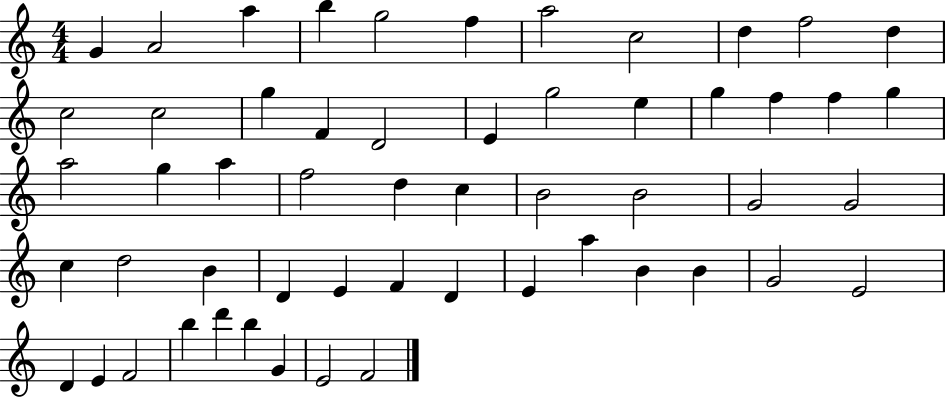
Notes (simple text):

G4/q A4/h A5/q B5/q G5/h F5/q A5/h C5/h D5/q F5/h D5/q C5/h C5/h G5/q F4/q D4/h E4/q G5/h E5/q G5/q F5/q F5/q G5/q A5/h G5/q A5/q F5/h D5/q C5/q B4/h B4/h G4/h G4/h C5/q D5/h B4/q D4/q E4/q F4/q D4/q E4/q A5/q B4/q B4/q G4/h E4/h D4/q E4/q F4/h B5/q D6/q B5/q G4/q E4/h F4/h